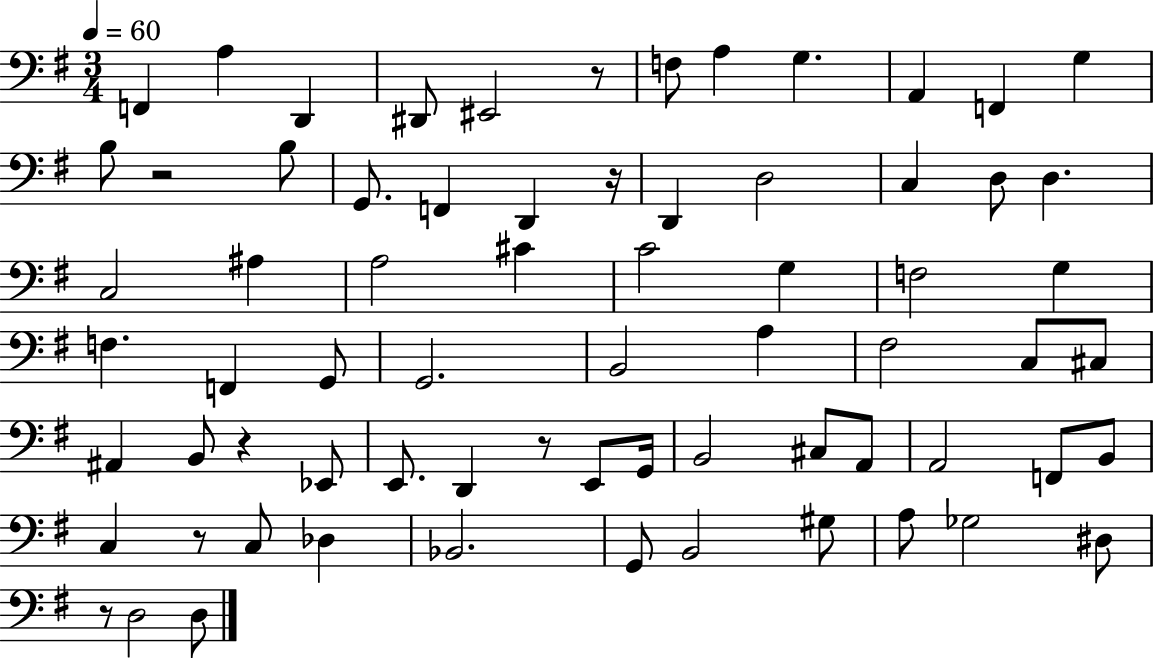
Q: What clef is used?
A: bass